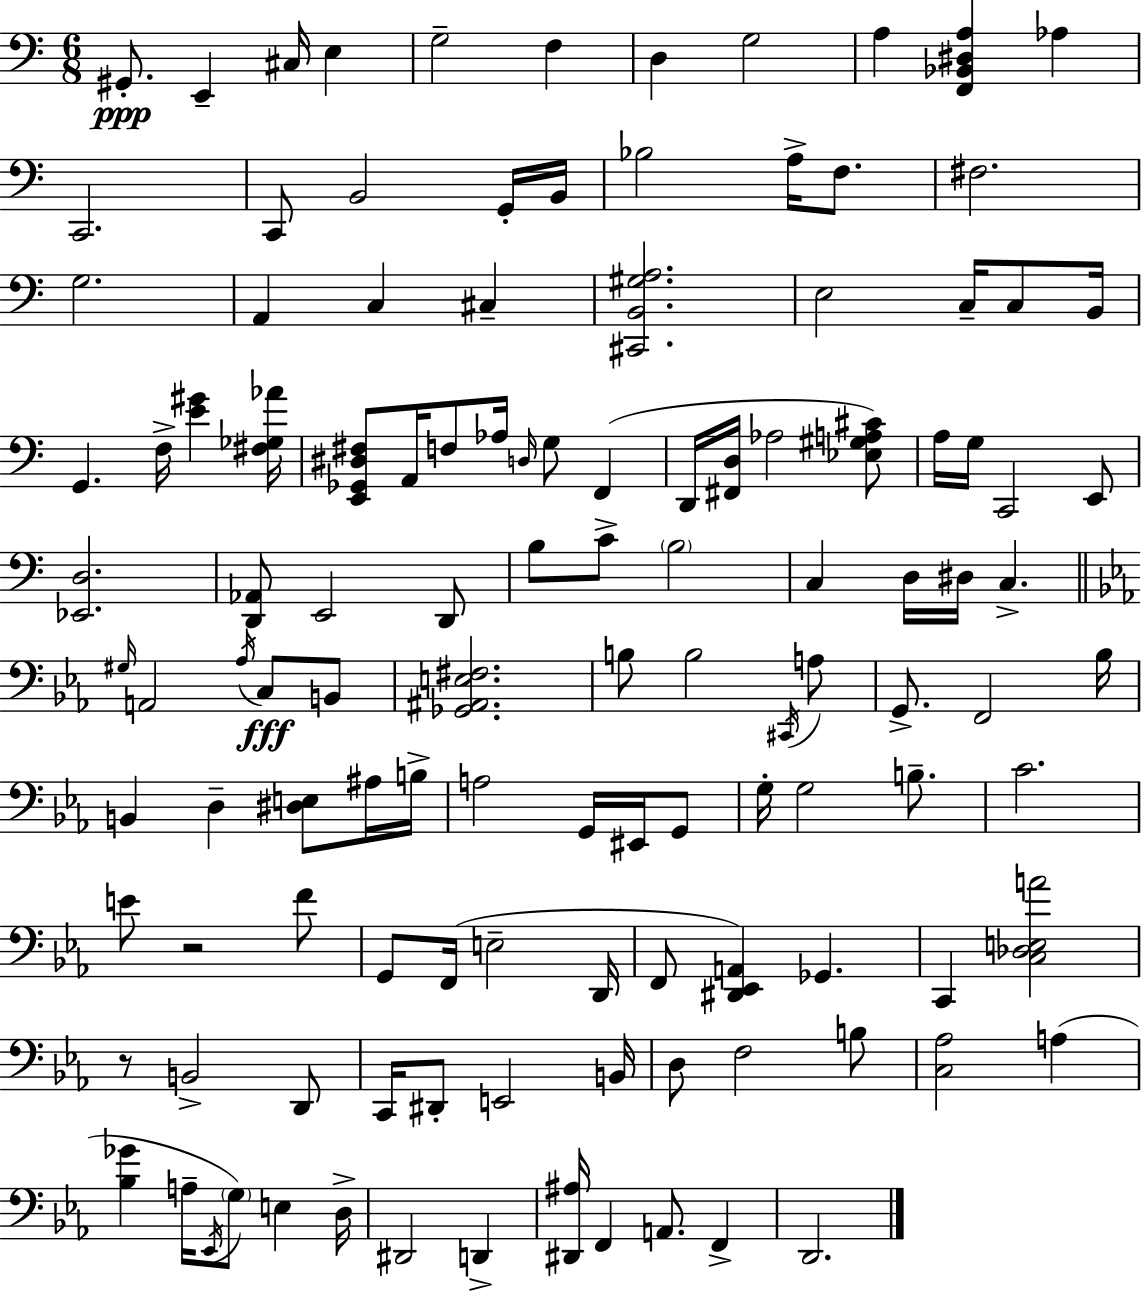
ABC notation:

X:1
T:
M:6/8
L:1/8
K:C clef=bass
!ppp!.^G,,3/2 !tenuto!E,,2 ^C,/2 E,2 | !tenuto!G,4 F,2 | D,2 G,4 | A,2 [F,,_B,,^D,A,]2 _A,2 |
C,,6 | C,, B,,4 .G,,/2 B,,/2 | _B,4 !accent!A,/2 F,3/2 | ^F,6 |
G,6 | A,,2 C,2 !tenuto!^C,2 | [^C,,B,,^G,A,]6 | E,4 !tenuto!C,/2 C, B,,/2 |
G,,3 !accent!F,/2 [E^G]2 [^F,_G,_A]/2 | [E,,_G,,^D,^F,] A,,/2 =F, _A,/2 {=D,/2} =G, (=F,,2 | D,,/2 [^F,,D,]/2 _A,4 [_E,^G,=A,^C]) | A,/2 G,/2 C,,4 E,, |
[_E,,D,]6 | [D,,_A,,] E,,4 D,, | B, !accent!C B,4 | C,2 D,/2 ^D,/2 !accent!C,3 ||
K:Eb clef=bass
{^G,/2} =A,,4 {/_A,/2} !fff!C, =B,, | [_G,,^A,,=E,^F,]6 | =B, =B,4 {/^C,,/2} =A, | !accent!G,,3/2 F,,4 B,/2 |
=B,,2 !tenuto!D,2 [^D,=E,] ^A,/2 !accent!=B,/2 | =A,4 G,,/2 ^E,,/2 G,, | .G,/2 G,4 !tenuto!=B,3/2 | C6 |
=E z4 F | G,, (F,,/2 !tenuto!=E,4 D,,/2 | F,, [^D,,E,,=A,,]2) _G,,3 | C,,2 [C,_D,=E,=A]4 |
z !accent!=B,,4 D,, | C,,/2 .^D,, =E,,4 =B,,/2 | D, F,4 =B, | [C,A,]4 (=A,2 |
[B,_G]2 !tenuto!=A,/2 {/E,,/2} =G,) =E,2 !accent!D,/2 | ^D,,4 !accent!=D,,2 | [^D,,^A,]/2 F,,2 =A,,3/2 !accent!F,,2 | D,,6 |]